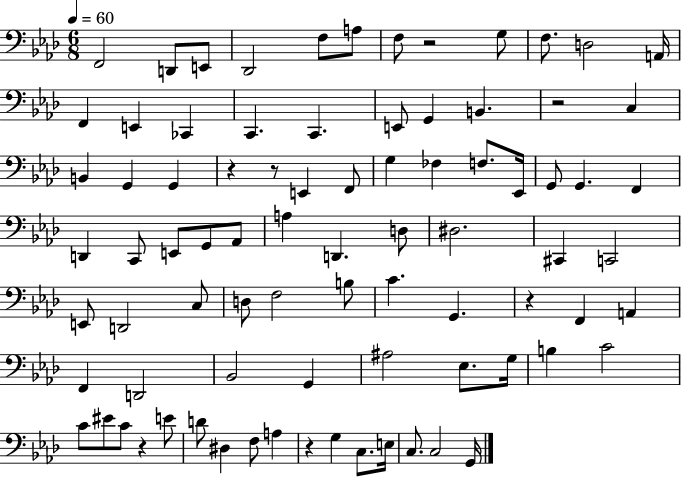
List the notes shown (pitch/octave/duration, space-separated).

F2/h D2/e E2/e Db2/h F3/e A3/e F3/e R/h G3/e F3/e. D3/h A2/s F2/q E2/q Cb2/q C2/q. C2/q. E2/e G2/q B2/q. R/h C3/q B2/q G2/q G2/q R/q R/e E2/q F2/e G3/q Fb3/q F3/e. Eb2/s G2/e G2/q. F2/q D2/q C2/e E2/e G2/e Ab2/e A3/q D2/q. D3/e D#3/h. C#2/q C2/h E2/e D2/h C3/e D3/e F3/h B3/e C4/q. G2/q. R/q F2/q A2/q F2/q D2/h Bb2/h G2/q A#3/h Eb3/e. G3/s B3/q C4/h C4/e E#4/e C4/e R/q E4/e D4/e D#3/q F3/e A3/q R/q G3/q C3/e. E3/s C3/e. C3/h G2/s